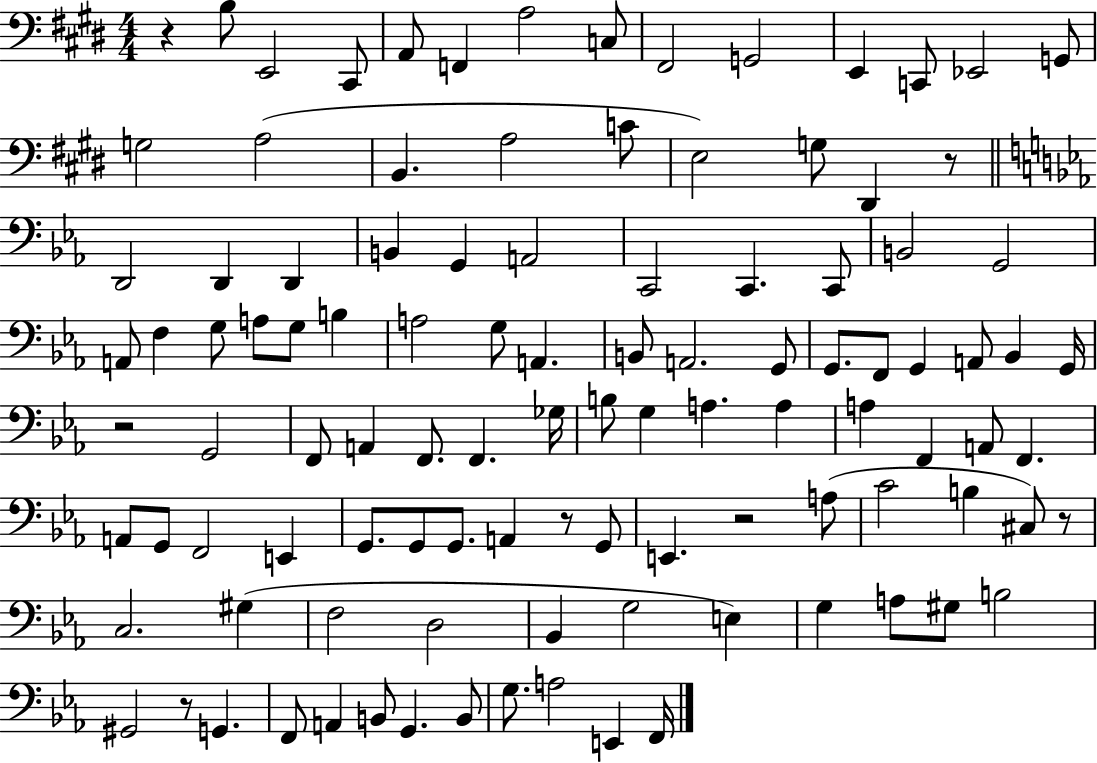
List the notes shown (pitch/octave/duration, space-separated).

R/q B3/e E2/h C#2/e A2/e F2/q A3/h C3/e F#2/h G2/h E2/q C2/e Eb2/h G2/e G3/h A3/h B2/q. A3/h C4/e E3/h G3/e D#2/q R/e D2/h D2/q D2/q B2/q G2/q A2/h C2/h C2/q. C2/e B2/h G2/h A2/e F3/q G3/e A3/e G3/e B3/q A3/h G3/e A2/q. B2/e A2/h. G2/e G2/e. F2/e G2/q A2/e Bb2/q G2/s R/h G2/h F2/e A2/q F2/e. F2/q. Gb3/s B3/e G3/q A3/q. A3/q A3/q F2/q A2/e F2/q. A2/e G2/e F2/h E2/q G2/e. G2/e G2/e. A2/q R/e G2/e E2/q. R/h A3/e C4/h B3/q C#3/e R/e C3/h. G#3/q F3/h D3/h Bb2/q G3/h E3/q G3/q A3/e G#3/e B3/h G#2/h R/e G2/q. F2/e A2/q B2/e G2/q. B2/e G3/e. A3/h E2/q F2/s